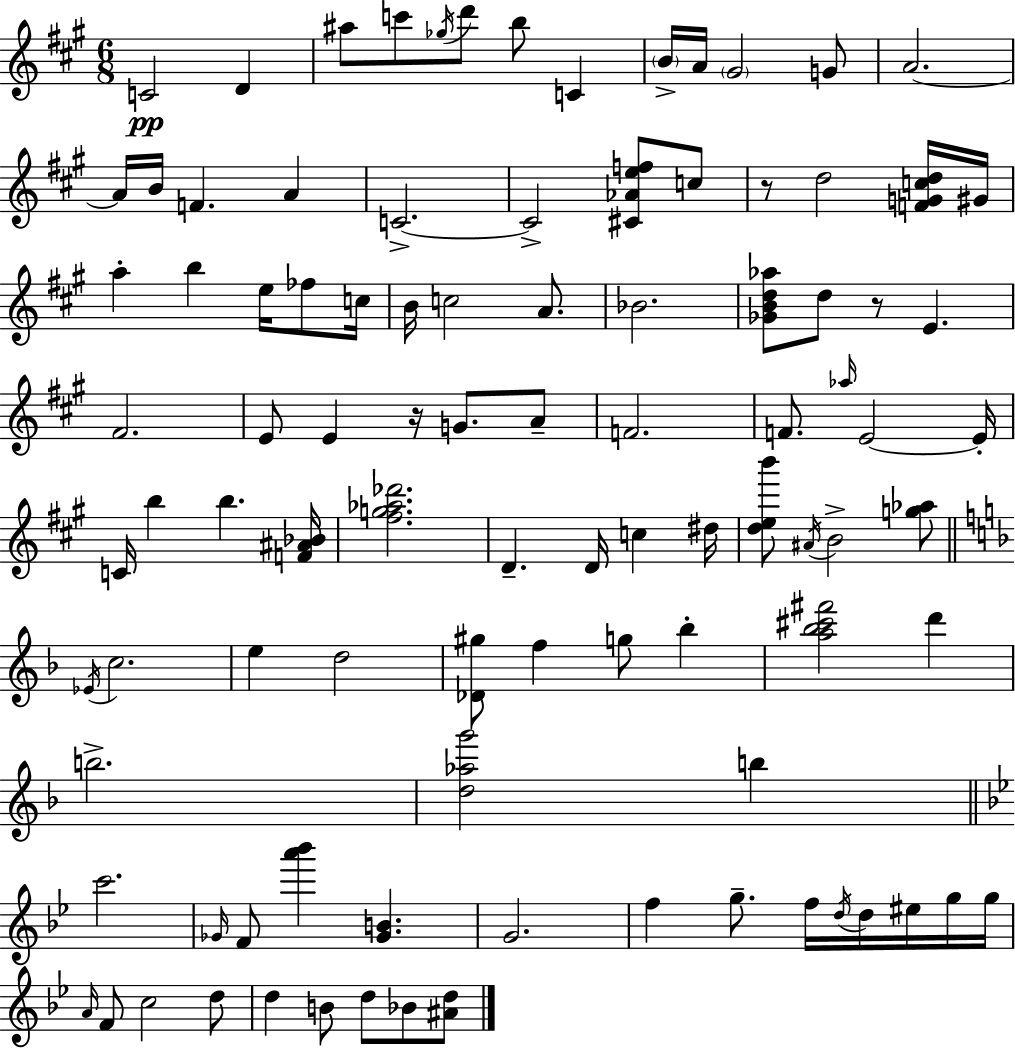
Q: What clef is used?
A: treble